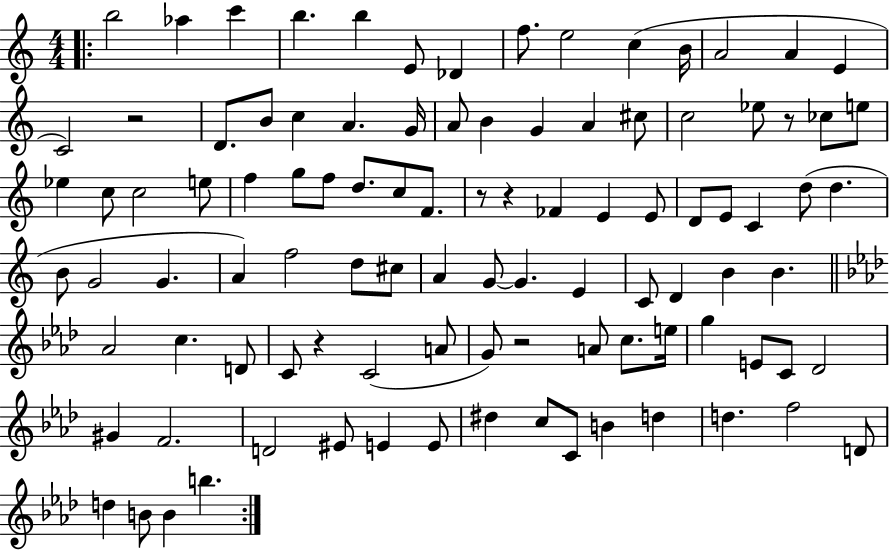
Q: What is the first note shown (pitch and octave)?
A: B5